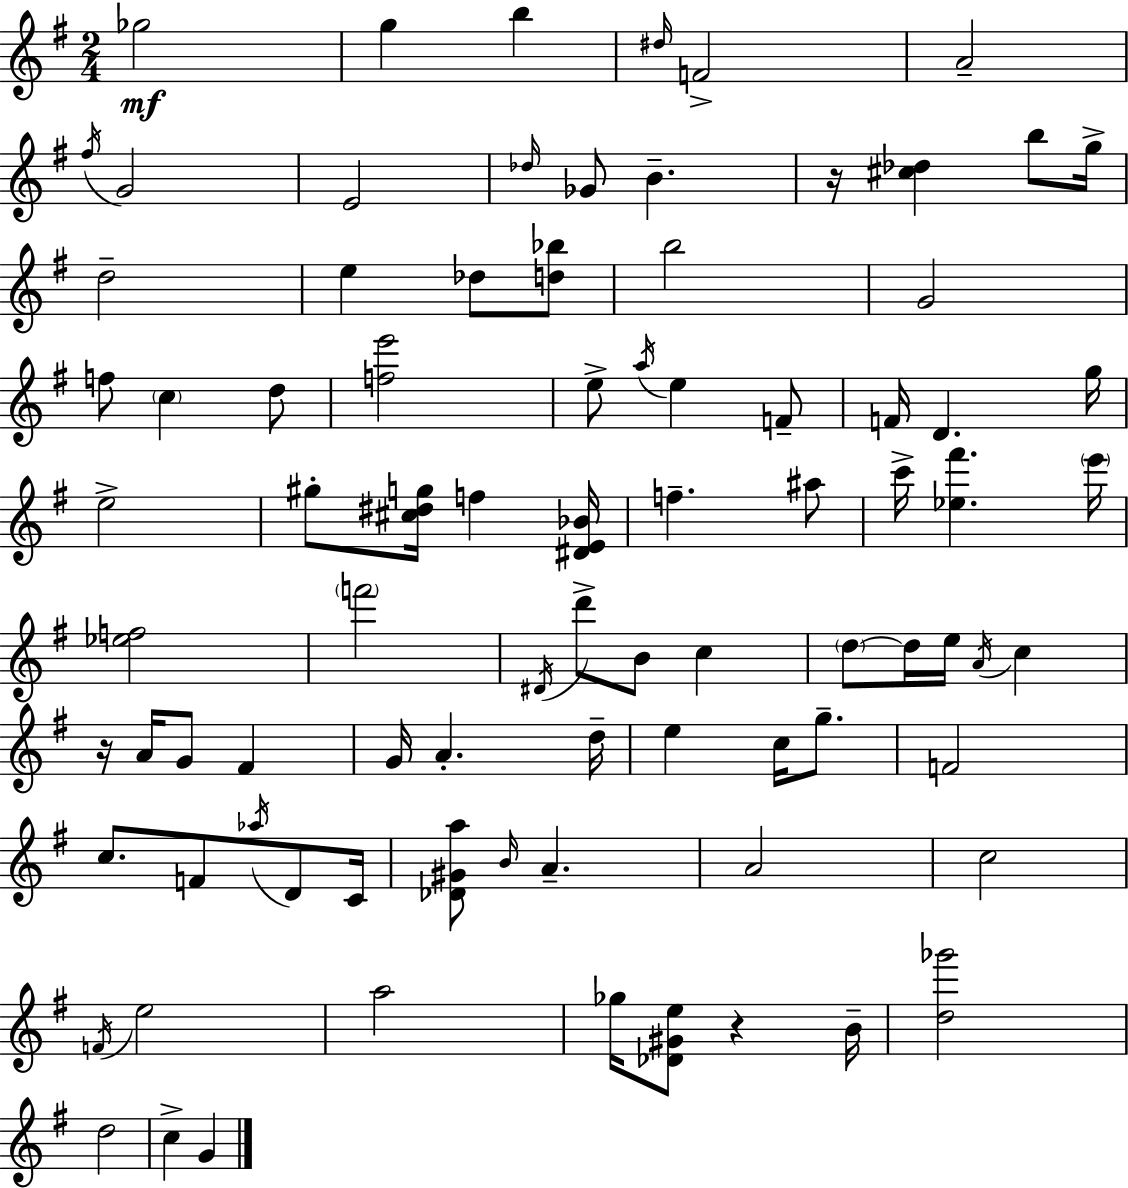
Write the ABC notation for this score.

X:1
T:
M:2/4
L:1/8
K:G
!mf!_g4 | g2 b2 | {^d/2} !accent!=F4 | !tenuto!A4 |
{/f/2} G4 | E4 | {_d/2} _G !tenuto!B3 | z/2 [^c_d]2 b !accent!g/2 |
!tenuto!d4 | e2 _d [=d_b] | b4 | G4 |
=f c2 d | [=fe']4 | !accent!e {/a/2} e2 !tenuto!=F | =F/2 D3 g/2 |
!accent!e4 | .^g [^c^d=g]/2 =f2 [^DE_B]/2 | !tenuto!=f3 ^a | !accent!c'/2 [_ef']3 =e'/2 |
[_e=f]4 | =f'4 | {/^D/2} !accent!=d' B c2 | d- d/2 e/2 {/A/2} c2 |
z/2 A/2 G F2 | G/2 .A3 !tenuto!d/2 | e2 c/2 !tenuto!g3/2 | =F4 |
c3/2 =F {/_a/2} D C/2 | [_D^Ga] {B/2} !tenuto!A3 | A4 | c4 |
{/=F/2} e4 | a4 | _g/2 [_D^Ge] z2 !tenuto!B/2 | [d_g']4 |
d4 | !accent!c2 G2 |]